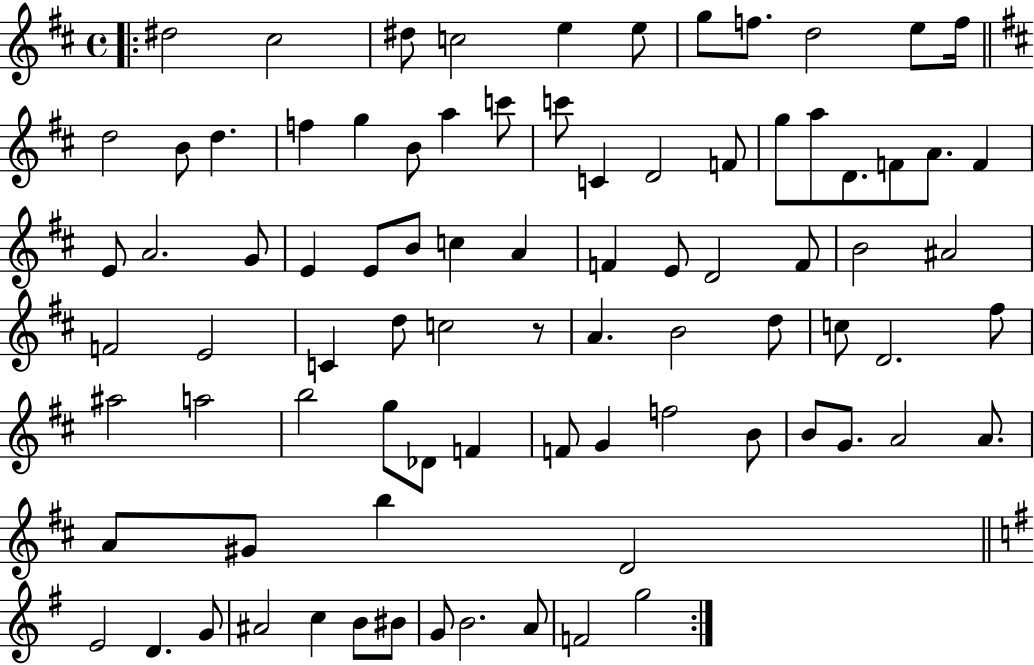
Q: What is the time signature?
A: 4/4